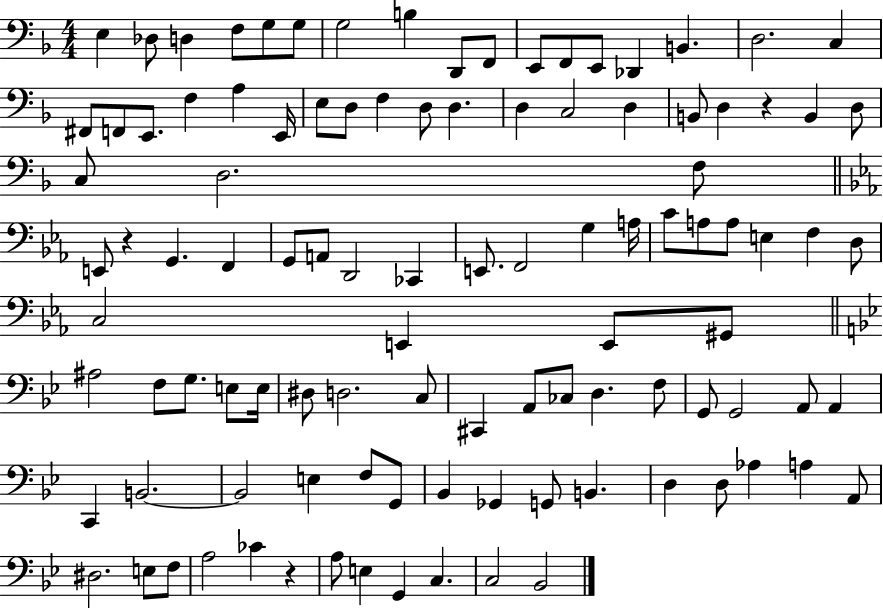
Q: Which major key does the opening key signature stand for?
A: F major